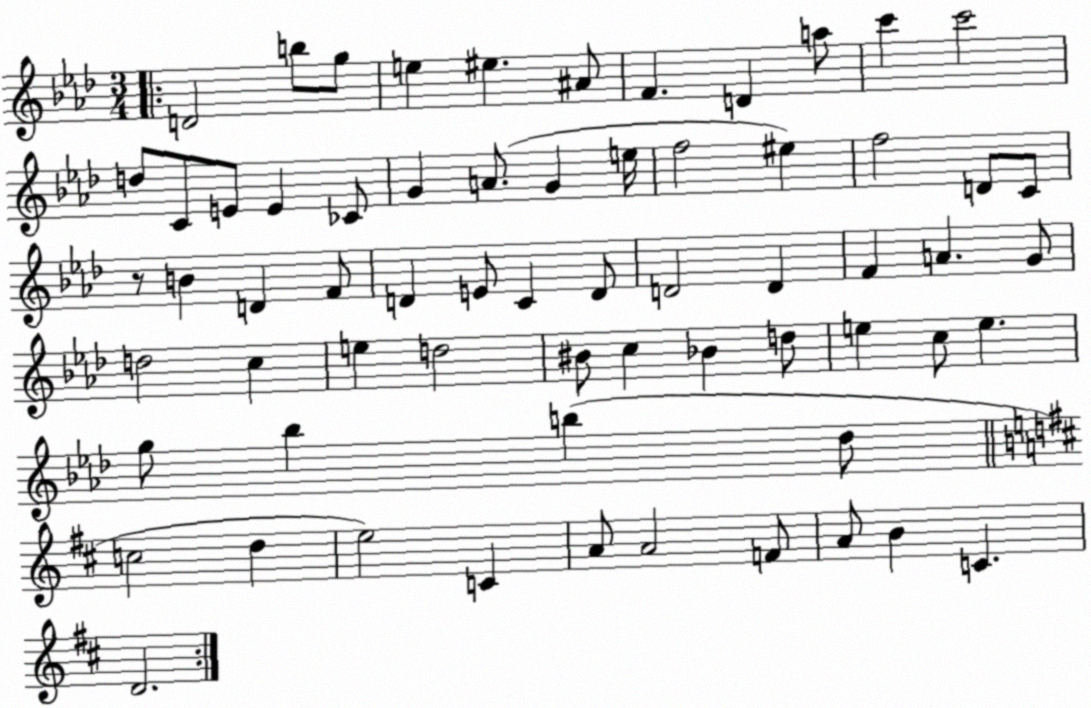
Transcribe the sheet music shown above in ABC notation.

X:1
T:
M:3/4
L:1/8
K:Ab
|: =D4 =b g | =e2 ^e3 ^A | F3 =D2 =a | c'2 c'4 |
=d C =E =E2 _C | G2 (=A3/2 G2 =e/2 | f4 ^e2) | f4 =D C |
z =B2 =D2 F | =D2 =E C2 =D | =D4 =D2 | F2 =A3 G |
=d4 c2 | =e2 =d4 | ^B c2 _B2 =d | =e2 c =e3 |
g b2 (=b2 d ||
K:D
=c4 d2 | e4) =C2 | A A4 =F | A B2 =C3 |
D6 :|